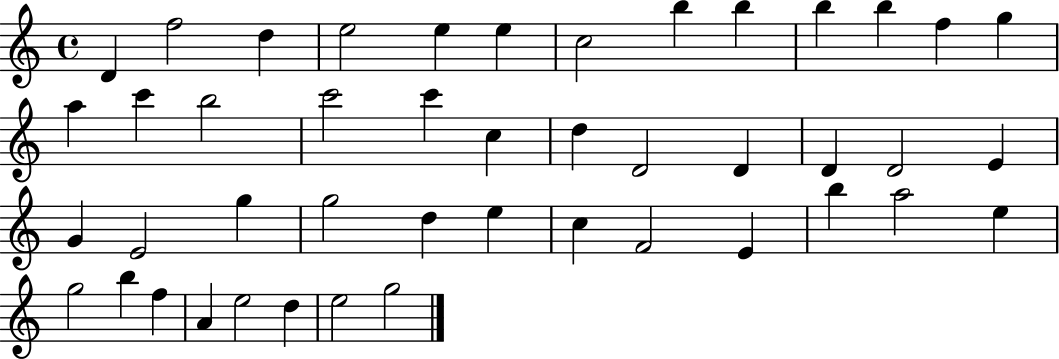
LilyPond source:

{
  \clef treble
  \time 4/4
  \defaultTimeSignature
  \key c \major
  d'4 f''2 d''4 | e''2 e''4 e''4 | c''2 b''4 b''4 | b''4 b''4 f''4 g''4 | \break a''4 c'''4 b''2 | c'''2 c'''4 c''4 | d''4 d'2 d'4 | d'4 d'2 e'4 | \break g'4 e'2 g''4 | g''2 d''4 e''4 | c''4 f'2 e'4 | b''4 a''2 e''4 | \break g''2 b''4 f''4 | a'4 e''2 d''4 | e''2 g''2 | \bar "|."
}